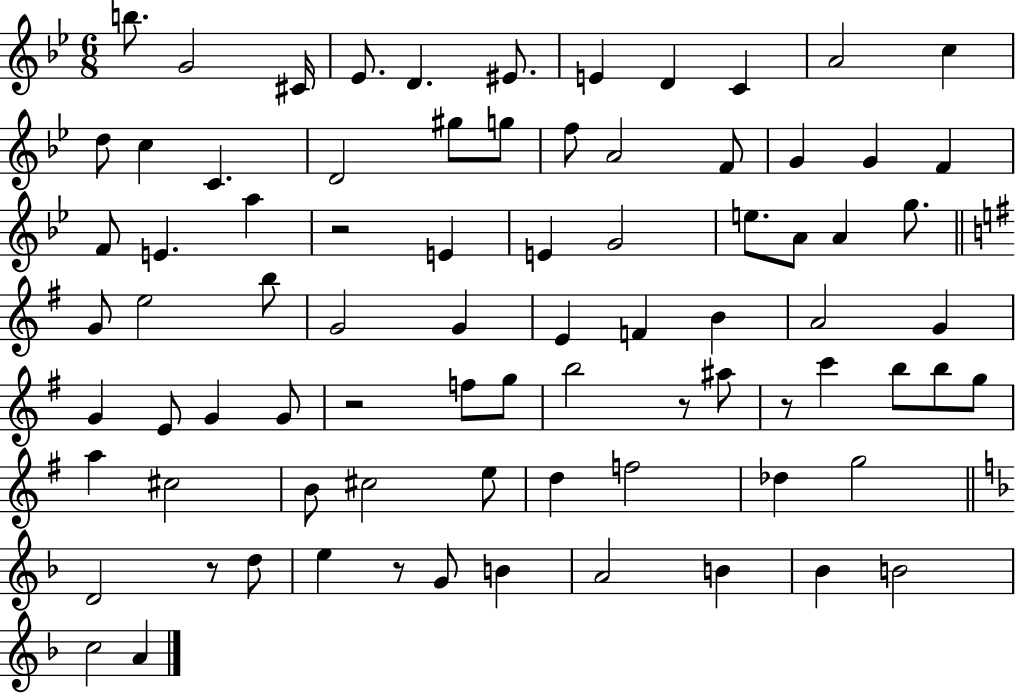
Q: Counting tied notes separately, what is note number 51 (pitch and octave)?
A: A#5